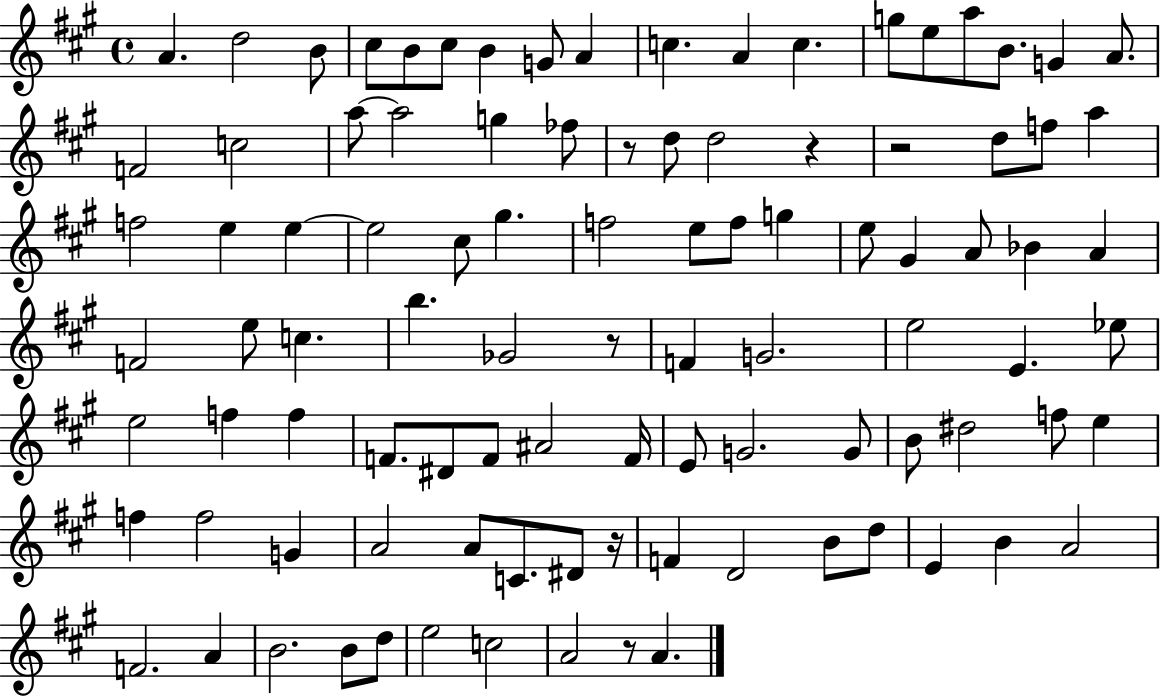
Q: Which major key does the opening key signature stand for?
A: A major